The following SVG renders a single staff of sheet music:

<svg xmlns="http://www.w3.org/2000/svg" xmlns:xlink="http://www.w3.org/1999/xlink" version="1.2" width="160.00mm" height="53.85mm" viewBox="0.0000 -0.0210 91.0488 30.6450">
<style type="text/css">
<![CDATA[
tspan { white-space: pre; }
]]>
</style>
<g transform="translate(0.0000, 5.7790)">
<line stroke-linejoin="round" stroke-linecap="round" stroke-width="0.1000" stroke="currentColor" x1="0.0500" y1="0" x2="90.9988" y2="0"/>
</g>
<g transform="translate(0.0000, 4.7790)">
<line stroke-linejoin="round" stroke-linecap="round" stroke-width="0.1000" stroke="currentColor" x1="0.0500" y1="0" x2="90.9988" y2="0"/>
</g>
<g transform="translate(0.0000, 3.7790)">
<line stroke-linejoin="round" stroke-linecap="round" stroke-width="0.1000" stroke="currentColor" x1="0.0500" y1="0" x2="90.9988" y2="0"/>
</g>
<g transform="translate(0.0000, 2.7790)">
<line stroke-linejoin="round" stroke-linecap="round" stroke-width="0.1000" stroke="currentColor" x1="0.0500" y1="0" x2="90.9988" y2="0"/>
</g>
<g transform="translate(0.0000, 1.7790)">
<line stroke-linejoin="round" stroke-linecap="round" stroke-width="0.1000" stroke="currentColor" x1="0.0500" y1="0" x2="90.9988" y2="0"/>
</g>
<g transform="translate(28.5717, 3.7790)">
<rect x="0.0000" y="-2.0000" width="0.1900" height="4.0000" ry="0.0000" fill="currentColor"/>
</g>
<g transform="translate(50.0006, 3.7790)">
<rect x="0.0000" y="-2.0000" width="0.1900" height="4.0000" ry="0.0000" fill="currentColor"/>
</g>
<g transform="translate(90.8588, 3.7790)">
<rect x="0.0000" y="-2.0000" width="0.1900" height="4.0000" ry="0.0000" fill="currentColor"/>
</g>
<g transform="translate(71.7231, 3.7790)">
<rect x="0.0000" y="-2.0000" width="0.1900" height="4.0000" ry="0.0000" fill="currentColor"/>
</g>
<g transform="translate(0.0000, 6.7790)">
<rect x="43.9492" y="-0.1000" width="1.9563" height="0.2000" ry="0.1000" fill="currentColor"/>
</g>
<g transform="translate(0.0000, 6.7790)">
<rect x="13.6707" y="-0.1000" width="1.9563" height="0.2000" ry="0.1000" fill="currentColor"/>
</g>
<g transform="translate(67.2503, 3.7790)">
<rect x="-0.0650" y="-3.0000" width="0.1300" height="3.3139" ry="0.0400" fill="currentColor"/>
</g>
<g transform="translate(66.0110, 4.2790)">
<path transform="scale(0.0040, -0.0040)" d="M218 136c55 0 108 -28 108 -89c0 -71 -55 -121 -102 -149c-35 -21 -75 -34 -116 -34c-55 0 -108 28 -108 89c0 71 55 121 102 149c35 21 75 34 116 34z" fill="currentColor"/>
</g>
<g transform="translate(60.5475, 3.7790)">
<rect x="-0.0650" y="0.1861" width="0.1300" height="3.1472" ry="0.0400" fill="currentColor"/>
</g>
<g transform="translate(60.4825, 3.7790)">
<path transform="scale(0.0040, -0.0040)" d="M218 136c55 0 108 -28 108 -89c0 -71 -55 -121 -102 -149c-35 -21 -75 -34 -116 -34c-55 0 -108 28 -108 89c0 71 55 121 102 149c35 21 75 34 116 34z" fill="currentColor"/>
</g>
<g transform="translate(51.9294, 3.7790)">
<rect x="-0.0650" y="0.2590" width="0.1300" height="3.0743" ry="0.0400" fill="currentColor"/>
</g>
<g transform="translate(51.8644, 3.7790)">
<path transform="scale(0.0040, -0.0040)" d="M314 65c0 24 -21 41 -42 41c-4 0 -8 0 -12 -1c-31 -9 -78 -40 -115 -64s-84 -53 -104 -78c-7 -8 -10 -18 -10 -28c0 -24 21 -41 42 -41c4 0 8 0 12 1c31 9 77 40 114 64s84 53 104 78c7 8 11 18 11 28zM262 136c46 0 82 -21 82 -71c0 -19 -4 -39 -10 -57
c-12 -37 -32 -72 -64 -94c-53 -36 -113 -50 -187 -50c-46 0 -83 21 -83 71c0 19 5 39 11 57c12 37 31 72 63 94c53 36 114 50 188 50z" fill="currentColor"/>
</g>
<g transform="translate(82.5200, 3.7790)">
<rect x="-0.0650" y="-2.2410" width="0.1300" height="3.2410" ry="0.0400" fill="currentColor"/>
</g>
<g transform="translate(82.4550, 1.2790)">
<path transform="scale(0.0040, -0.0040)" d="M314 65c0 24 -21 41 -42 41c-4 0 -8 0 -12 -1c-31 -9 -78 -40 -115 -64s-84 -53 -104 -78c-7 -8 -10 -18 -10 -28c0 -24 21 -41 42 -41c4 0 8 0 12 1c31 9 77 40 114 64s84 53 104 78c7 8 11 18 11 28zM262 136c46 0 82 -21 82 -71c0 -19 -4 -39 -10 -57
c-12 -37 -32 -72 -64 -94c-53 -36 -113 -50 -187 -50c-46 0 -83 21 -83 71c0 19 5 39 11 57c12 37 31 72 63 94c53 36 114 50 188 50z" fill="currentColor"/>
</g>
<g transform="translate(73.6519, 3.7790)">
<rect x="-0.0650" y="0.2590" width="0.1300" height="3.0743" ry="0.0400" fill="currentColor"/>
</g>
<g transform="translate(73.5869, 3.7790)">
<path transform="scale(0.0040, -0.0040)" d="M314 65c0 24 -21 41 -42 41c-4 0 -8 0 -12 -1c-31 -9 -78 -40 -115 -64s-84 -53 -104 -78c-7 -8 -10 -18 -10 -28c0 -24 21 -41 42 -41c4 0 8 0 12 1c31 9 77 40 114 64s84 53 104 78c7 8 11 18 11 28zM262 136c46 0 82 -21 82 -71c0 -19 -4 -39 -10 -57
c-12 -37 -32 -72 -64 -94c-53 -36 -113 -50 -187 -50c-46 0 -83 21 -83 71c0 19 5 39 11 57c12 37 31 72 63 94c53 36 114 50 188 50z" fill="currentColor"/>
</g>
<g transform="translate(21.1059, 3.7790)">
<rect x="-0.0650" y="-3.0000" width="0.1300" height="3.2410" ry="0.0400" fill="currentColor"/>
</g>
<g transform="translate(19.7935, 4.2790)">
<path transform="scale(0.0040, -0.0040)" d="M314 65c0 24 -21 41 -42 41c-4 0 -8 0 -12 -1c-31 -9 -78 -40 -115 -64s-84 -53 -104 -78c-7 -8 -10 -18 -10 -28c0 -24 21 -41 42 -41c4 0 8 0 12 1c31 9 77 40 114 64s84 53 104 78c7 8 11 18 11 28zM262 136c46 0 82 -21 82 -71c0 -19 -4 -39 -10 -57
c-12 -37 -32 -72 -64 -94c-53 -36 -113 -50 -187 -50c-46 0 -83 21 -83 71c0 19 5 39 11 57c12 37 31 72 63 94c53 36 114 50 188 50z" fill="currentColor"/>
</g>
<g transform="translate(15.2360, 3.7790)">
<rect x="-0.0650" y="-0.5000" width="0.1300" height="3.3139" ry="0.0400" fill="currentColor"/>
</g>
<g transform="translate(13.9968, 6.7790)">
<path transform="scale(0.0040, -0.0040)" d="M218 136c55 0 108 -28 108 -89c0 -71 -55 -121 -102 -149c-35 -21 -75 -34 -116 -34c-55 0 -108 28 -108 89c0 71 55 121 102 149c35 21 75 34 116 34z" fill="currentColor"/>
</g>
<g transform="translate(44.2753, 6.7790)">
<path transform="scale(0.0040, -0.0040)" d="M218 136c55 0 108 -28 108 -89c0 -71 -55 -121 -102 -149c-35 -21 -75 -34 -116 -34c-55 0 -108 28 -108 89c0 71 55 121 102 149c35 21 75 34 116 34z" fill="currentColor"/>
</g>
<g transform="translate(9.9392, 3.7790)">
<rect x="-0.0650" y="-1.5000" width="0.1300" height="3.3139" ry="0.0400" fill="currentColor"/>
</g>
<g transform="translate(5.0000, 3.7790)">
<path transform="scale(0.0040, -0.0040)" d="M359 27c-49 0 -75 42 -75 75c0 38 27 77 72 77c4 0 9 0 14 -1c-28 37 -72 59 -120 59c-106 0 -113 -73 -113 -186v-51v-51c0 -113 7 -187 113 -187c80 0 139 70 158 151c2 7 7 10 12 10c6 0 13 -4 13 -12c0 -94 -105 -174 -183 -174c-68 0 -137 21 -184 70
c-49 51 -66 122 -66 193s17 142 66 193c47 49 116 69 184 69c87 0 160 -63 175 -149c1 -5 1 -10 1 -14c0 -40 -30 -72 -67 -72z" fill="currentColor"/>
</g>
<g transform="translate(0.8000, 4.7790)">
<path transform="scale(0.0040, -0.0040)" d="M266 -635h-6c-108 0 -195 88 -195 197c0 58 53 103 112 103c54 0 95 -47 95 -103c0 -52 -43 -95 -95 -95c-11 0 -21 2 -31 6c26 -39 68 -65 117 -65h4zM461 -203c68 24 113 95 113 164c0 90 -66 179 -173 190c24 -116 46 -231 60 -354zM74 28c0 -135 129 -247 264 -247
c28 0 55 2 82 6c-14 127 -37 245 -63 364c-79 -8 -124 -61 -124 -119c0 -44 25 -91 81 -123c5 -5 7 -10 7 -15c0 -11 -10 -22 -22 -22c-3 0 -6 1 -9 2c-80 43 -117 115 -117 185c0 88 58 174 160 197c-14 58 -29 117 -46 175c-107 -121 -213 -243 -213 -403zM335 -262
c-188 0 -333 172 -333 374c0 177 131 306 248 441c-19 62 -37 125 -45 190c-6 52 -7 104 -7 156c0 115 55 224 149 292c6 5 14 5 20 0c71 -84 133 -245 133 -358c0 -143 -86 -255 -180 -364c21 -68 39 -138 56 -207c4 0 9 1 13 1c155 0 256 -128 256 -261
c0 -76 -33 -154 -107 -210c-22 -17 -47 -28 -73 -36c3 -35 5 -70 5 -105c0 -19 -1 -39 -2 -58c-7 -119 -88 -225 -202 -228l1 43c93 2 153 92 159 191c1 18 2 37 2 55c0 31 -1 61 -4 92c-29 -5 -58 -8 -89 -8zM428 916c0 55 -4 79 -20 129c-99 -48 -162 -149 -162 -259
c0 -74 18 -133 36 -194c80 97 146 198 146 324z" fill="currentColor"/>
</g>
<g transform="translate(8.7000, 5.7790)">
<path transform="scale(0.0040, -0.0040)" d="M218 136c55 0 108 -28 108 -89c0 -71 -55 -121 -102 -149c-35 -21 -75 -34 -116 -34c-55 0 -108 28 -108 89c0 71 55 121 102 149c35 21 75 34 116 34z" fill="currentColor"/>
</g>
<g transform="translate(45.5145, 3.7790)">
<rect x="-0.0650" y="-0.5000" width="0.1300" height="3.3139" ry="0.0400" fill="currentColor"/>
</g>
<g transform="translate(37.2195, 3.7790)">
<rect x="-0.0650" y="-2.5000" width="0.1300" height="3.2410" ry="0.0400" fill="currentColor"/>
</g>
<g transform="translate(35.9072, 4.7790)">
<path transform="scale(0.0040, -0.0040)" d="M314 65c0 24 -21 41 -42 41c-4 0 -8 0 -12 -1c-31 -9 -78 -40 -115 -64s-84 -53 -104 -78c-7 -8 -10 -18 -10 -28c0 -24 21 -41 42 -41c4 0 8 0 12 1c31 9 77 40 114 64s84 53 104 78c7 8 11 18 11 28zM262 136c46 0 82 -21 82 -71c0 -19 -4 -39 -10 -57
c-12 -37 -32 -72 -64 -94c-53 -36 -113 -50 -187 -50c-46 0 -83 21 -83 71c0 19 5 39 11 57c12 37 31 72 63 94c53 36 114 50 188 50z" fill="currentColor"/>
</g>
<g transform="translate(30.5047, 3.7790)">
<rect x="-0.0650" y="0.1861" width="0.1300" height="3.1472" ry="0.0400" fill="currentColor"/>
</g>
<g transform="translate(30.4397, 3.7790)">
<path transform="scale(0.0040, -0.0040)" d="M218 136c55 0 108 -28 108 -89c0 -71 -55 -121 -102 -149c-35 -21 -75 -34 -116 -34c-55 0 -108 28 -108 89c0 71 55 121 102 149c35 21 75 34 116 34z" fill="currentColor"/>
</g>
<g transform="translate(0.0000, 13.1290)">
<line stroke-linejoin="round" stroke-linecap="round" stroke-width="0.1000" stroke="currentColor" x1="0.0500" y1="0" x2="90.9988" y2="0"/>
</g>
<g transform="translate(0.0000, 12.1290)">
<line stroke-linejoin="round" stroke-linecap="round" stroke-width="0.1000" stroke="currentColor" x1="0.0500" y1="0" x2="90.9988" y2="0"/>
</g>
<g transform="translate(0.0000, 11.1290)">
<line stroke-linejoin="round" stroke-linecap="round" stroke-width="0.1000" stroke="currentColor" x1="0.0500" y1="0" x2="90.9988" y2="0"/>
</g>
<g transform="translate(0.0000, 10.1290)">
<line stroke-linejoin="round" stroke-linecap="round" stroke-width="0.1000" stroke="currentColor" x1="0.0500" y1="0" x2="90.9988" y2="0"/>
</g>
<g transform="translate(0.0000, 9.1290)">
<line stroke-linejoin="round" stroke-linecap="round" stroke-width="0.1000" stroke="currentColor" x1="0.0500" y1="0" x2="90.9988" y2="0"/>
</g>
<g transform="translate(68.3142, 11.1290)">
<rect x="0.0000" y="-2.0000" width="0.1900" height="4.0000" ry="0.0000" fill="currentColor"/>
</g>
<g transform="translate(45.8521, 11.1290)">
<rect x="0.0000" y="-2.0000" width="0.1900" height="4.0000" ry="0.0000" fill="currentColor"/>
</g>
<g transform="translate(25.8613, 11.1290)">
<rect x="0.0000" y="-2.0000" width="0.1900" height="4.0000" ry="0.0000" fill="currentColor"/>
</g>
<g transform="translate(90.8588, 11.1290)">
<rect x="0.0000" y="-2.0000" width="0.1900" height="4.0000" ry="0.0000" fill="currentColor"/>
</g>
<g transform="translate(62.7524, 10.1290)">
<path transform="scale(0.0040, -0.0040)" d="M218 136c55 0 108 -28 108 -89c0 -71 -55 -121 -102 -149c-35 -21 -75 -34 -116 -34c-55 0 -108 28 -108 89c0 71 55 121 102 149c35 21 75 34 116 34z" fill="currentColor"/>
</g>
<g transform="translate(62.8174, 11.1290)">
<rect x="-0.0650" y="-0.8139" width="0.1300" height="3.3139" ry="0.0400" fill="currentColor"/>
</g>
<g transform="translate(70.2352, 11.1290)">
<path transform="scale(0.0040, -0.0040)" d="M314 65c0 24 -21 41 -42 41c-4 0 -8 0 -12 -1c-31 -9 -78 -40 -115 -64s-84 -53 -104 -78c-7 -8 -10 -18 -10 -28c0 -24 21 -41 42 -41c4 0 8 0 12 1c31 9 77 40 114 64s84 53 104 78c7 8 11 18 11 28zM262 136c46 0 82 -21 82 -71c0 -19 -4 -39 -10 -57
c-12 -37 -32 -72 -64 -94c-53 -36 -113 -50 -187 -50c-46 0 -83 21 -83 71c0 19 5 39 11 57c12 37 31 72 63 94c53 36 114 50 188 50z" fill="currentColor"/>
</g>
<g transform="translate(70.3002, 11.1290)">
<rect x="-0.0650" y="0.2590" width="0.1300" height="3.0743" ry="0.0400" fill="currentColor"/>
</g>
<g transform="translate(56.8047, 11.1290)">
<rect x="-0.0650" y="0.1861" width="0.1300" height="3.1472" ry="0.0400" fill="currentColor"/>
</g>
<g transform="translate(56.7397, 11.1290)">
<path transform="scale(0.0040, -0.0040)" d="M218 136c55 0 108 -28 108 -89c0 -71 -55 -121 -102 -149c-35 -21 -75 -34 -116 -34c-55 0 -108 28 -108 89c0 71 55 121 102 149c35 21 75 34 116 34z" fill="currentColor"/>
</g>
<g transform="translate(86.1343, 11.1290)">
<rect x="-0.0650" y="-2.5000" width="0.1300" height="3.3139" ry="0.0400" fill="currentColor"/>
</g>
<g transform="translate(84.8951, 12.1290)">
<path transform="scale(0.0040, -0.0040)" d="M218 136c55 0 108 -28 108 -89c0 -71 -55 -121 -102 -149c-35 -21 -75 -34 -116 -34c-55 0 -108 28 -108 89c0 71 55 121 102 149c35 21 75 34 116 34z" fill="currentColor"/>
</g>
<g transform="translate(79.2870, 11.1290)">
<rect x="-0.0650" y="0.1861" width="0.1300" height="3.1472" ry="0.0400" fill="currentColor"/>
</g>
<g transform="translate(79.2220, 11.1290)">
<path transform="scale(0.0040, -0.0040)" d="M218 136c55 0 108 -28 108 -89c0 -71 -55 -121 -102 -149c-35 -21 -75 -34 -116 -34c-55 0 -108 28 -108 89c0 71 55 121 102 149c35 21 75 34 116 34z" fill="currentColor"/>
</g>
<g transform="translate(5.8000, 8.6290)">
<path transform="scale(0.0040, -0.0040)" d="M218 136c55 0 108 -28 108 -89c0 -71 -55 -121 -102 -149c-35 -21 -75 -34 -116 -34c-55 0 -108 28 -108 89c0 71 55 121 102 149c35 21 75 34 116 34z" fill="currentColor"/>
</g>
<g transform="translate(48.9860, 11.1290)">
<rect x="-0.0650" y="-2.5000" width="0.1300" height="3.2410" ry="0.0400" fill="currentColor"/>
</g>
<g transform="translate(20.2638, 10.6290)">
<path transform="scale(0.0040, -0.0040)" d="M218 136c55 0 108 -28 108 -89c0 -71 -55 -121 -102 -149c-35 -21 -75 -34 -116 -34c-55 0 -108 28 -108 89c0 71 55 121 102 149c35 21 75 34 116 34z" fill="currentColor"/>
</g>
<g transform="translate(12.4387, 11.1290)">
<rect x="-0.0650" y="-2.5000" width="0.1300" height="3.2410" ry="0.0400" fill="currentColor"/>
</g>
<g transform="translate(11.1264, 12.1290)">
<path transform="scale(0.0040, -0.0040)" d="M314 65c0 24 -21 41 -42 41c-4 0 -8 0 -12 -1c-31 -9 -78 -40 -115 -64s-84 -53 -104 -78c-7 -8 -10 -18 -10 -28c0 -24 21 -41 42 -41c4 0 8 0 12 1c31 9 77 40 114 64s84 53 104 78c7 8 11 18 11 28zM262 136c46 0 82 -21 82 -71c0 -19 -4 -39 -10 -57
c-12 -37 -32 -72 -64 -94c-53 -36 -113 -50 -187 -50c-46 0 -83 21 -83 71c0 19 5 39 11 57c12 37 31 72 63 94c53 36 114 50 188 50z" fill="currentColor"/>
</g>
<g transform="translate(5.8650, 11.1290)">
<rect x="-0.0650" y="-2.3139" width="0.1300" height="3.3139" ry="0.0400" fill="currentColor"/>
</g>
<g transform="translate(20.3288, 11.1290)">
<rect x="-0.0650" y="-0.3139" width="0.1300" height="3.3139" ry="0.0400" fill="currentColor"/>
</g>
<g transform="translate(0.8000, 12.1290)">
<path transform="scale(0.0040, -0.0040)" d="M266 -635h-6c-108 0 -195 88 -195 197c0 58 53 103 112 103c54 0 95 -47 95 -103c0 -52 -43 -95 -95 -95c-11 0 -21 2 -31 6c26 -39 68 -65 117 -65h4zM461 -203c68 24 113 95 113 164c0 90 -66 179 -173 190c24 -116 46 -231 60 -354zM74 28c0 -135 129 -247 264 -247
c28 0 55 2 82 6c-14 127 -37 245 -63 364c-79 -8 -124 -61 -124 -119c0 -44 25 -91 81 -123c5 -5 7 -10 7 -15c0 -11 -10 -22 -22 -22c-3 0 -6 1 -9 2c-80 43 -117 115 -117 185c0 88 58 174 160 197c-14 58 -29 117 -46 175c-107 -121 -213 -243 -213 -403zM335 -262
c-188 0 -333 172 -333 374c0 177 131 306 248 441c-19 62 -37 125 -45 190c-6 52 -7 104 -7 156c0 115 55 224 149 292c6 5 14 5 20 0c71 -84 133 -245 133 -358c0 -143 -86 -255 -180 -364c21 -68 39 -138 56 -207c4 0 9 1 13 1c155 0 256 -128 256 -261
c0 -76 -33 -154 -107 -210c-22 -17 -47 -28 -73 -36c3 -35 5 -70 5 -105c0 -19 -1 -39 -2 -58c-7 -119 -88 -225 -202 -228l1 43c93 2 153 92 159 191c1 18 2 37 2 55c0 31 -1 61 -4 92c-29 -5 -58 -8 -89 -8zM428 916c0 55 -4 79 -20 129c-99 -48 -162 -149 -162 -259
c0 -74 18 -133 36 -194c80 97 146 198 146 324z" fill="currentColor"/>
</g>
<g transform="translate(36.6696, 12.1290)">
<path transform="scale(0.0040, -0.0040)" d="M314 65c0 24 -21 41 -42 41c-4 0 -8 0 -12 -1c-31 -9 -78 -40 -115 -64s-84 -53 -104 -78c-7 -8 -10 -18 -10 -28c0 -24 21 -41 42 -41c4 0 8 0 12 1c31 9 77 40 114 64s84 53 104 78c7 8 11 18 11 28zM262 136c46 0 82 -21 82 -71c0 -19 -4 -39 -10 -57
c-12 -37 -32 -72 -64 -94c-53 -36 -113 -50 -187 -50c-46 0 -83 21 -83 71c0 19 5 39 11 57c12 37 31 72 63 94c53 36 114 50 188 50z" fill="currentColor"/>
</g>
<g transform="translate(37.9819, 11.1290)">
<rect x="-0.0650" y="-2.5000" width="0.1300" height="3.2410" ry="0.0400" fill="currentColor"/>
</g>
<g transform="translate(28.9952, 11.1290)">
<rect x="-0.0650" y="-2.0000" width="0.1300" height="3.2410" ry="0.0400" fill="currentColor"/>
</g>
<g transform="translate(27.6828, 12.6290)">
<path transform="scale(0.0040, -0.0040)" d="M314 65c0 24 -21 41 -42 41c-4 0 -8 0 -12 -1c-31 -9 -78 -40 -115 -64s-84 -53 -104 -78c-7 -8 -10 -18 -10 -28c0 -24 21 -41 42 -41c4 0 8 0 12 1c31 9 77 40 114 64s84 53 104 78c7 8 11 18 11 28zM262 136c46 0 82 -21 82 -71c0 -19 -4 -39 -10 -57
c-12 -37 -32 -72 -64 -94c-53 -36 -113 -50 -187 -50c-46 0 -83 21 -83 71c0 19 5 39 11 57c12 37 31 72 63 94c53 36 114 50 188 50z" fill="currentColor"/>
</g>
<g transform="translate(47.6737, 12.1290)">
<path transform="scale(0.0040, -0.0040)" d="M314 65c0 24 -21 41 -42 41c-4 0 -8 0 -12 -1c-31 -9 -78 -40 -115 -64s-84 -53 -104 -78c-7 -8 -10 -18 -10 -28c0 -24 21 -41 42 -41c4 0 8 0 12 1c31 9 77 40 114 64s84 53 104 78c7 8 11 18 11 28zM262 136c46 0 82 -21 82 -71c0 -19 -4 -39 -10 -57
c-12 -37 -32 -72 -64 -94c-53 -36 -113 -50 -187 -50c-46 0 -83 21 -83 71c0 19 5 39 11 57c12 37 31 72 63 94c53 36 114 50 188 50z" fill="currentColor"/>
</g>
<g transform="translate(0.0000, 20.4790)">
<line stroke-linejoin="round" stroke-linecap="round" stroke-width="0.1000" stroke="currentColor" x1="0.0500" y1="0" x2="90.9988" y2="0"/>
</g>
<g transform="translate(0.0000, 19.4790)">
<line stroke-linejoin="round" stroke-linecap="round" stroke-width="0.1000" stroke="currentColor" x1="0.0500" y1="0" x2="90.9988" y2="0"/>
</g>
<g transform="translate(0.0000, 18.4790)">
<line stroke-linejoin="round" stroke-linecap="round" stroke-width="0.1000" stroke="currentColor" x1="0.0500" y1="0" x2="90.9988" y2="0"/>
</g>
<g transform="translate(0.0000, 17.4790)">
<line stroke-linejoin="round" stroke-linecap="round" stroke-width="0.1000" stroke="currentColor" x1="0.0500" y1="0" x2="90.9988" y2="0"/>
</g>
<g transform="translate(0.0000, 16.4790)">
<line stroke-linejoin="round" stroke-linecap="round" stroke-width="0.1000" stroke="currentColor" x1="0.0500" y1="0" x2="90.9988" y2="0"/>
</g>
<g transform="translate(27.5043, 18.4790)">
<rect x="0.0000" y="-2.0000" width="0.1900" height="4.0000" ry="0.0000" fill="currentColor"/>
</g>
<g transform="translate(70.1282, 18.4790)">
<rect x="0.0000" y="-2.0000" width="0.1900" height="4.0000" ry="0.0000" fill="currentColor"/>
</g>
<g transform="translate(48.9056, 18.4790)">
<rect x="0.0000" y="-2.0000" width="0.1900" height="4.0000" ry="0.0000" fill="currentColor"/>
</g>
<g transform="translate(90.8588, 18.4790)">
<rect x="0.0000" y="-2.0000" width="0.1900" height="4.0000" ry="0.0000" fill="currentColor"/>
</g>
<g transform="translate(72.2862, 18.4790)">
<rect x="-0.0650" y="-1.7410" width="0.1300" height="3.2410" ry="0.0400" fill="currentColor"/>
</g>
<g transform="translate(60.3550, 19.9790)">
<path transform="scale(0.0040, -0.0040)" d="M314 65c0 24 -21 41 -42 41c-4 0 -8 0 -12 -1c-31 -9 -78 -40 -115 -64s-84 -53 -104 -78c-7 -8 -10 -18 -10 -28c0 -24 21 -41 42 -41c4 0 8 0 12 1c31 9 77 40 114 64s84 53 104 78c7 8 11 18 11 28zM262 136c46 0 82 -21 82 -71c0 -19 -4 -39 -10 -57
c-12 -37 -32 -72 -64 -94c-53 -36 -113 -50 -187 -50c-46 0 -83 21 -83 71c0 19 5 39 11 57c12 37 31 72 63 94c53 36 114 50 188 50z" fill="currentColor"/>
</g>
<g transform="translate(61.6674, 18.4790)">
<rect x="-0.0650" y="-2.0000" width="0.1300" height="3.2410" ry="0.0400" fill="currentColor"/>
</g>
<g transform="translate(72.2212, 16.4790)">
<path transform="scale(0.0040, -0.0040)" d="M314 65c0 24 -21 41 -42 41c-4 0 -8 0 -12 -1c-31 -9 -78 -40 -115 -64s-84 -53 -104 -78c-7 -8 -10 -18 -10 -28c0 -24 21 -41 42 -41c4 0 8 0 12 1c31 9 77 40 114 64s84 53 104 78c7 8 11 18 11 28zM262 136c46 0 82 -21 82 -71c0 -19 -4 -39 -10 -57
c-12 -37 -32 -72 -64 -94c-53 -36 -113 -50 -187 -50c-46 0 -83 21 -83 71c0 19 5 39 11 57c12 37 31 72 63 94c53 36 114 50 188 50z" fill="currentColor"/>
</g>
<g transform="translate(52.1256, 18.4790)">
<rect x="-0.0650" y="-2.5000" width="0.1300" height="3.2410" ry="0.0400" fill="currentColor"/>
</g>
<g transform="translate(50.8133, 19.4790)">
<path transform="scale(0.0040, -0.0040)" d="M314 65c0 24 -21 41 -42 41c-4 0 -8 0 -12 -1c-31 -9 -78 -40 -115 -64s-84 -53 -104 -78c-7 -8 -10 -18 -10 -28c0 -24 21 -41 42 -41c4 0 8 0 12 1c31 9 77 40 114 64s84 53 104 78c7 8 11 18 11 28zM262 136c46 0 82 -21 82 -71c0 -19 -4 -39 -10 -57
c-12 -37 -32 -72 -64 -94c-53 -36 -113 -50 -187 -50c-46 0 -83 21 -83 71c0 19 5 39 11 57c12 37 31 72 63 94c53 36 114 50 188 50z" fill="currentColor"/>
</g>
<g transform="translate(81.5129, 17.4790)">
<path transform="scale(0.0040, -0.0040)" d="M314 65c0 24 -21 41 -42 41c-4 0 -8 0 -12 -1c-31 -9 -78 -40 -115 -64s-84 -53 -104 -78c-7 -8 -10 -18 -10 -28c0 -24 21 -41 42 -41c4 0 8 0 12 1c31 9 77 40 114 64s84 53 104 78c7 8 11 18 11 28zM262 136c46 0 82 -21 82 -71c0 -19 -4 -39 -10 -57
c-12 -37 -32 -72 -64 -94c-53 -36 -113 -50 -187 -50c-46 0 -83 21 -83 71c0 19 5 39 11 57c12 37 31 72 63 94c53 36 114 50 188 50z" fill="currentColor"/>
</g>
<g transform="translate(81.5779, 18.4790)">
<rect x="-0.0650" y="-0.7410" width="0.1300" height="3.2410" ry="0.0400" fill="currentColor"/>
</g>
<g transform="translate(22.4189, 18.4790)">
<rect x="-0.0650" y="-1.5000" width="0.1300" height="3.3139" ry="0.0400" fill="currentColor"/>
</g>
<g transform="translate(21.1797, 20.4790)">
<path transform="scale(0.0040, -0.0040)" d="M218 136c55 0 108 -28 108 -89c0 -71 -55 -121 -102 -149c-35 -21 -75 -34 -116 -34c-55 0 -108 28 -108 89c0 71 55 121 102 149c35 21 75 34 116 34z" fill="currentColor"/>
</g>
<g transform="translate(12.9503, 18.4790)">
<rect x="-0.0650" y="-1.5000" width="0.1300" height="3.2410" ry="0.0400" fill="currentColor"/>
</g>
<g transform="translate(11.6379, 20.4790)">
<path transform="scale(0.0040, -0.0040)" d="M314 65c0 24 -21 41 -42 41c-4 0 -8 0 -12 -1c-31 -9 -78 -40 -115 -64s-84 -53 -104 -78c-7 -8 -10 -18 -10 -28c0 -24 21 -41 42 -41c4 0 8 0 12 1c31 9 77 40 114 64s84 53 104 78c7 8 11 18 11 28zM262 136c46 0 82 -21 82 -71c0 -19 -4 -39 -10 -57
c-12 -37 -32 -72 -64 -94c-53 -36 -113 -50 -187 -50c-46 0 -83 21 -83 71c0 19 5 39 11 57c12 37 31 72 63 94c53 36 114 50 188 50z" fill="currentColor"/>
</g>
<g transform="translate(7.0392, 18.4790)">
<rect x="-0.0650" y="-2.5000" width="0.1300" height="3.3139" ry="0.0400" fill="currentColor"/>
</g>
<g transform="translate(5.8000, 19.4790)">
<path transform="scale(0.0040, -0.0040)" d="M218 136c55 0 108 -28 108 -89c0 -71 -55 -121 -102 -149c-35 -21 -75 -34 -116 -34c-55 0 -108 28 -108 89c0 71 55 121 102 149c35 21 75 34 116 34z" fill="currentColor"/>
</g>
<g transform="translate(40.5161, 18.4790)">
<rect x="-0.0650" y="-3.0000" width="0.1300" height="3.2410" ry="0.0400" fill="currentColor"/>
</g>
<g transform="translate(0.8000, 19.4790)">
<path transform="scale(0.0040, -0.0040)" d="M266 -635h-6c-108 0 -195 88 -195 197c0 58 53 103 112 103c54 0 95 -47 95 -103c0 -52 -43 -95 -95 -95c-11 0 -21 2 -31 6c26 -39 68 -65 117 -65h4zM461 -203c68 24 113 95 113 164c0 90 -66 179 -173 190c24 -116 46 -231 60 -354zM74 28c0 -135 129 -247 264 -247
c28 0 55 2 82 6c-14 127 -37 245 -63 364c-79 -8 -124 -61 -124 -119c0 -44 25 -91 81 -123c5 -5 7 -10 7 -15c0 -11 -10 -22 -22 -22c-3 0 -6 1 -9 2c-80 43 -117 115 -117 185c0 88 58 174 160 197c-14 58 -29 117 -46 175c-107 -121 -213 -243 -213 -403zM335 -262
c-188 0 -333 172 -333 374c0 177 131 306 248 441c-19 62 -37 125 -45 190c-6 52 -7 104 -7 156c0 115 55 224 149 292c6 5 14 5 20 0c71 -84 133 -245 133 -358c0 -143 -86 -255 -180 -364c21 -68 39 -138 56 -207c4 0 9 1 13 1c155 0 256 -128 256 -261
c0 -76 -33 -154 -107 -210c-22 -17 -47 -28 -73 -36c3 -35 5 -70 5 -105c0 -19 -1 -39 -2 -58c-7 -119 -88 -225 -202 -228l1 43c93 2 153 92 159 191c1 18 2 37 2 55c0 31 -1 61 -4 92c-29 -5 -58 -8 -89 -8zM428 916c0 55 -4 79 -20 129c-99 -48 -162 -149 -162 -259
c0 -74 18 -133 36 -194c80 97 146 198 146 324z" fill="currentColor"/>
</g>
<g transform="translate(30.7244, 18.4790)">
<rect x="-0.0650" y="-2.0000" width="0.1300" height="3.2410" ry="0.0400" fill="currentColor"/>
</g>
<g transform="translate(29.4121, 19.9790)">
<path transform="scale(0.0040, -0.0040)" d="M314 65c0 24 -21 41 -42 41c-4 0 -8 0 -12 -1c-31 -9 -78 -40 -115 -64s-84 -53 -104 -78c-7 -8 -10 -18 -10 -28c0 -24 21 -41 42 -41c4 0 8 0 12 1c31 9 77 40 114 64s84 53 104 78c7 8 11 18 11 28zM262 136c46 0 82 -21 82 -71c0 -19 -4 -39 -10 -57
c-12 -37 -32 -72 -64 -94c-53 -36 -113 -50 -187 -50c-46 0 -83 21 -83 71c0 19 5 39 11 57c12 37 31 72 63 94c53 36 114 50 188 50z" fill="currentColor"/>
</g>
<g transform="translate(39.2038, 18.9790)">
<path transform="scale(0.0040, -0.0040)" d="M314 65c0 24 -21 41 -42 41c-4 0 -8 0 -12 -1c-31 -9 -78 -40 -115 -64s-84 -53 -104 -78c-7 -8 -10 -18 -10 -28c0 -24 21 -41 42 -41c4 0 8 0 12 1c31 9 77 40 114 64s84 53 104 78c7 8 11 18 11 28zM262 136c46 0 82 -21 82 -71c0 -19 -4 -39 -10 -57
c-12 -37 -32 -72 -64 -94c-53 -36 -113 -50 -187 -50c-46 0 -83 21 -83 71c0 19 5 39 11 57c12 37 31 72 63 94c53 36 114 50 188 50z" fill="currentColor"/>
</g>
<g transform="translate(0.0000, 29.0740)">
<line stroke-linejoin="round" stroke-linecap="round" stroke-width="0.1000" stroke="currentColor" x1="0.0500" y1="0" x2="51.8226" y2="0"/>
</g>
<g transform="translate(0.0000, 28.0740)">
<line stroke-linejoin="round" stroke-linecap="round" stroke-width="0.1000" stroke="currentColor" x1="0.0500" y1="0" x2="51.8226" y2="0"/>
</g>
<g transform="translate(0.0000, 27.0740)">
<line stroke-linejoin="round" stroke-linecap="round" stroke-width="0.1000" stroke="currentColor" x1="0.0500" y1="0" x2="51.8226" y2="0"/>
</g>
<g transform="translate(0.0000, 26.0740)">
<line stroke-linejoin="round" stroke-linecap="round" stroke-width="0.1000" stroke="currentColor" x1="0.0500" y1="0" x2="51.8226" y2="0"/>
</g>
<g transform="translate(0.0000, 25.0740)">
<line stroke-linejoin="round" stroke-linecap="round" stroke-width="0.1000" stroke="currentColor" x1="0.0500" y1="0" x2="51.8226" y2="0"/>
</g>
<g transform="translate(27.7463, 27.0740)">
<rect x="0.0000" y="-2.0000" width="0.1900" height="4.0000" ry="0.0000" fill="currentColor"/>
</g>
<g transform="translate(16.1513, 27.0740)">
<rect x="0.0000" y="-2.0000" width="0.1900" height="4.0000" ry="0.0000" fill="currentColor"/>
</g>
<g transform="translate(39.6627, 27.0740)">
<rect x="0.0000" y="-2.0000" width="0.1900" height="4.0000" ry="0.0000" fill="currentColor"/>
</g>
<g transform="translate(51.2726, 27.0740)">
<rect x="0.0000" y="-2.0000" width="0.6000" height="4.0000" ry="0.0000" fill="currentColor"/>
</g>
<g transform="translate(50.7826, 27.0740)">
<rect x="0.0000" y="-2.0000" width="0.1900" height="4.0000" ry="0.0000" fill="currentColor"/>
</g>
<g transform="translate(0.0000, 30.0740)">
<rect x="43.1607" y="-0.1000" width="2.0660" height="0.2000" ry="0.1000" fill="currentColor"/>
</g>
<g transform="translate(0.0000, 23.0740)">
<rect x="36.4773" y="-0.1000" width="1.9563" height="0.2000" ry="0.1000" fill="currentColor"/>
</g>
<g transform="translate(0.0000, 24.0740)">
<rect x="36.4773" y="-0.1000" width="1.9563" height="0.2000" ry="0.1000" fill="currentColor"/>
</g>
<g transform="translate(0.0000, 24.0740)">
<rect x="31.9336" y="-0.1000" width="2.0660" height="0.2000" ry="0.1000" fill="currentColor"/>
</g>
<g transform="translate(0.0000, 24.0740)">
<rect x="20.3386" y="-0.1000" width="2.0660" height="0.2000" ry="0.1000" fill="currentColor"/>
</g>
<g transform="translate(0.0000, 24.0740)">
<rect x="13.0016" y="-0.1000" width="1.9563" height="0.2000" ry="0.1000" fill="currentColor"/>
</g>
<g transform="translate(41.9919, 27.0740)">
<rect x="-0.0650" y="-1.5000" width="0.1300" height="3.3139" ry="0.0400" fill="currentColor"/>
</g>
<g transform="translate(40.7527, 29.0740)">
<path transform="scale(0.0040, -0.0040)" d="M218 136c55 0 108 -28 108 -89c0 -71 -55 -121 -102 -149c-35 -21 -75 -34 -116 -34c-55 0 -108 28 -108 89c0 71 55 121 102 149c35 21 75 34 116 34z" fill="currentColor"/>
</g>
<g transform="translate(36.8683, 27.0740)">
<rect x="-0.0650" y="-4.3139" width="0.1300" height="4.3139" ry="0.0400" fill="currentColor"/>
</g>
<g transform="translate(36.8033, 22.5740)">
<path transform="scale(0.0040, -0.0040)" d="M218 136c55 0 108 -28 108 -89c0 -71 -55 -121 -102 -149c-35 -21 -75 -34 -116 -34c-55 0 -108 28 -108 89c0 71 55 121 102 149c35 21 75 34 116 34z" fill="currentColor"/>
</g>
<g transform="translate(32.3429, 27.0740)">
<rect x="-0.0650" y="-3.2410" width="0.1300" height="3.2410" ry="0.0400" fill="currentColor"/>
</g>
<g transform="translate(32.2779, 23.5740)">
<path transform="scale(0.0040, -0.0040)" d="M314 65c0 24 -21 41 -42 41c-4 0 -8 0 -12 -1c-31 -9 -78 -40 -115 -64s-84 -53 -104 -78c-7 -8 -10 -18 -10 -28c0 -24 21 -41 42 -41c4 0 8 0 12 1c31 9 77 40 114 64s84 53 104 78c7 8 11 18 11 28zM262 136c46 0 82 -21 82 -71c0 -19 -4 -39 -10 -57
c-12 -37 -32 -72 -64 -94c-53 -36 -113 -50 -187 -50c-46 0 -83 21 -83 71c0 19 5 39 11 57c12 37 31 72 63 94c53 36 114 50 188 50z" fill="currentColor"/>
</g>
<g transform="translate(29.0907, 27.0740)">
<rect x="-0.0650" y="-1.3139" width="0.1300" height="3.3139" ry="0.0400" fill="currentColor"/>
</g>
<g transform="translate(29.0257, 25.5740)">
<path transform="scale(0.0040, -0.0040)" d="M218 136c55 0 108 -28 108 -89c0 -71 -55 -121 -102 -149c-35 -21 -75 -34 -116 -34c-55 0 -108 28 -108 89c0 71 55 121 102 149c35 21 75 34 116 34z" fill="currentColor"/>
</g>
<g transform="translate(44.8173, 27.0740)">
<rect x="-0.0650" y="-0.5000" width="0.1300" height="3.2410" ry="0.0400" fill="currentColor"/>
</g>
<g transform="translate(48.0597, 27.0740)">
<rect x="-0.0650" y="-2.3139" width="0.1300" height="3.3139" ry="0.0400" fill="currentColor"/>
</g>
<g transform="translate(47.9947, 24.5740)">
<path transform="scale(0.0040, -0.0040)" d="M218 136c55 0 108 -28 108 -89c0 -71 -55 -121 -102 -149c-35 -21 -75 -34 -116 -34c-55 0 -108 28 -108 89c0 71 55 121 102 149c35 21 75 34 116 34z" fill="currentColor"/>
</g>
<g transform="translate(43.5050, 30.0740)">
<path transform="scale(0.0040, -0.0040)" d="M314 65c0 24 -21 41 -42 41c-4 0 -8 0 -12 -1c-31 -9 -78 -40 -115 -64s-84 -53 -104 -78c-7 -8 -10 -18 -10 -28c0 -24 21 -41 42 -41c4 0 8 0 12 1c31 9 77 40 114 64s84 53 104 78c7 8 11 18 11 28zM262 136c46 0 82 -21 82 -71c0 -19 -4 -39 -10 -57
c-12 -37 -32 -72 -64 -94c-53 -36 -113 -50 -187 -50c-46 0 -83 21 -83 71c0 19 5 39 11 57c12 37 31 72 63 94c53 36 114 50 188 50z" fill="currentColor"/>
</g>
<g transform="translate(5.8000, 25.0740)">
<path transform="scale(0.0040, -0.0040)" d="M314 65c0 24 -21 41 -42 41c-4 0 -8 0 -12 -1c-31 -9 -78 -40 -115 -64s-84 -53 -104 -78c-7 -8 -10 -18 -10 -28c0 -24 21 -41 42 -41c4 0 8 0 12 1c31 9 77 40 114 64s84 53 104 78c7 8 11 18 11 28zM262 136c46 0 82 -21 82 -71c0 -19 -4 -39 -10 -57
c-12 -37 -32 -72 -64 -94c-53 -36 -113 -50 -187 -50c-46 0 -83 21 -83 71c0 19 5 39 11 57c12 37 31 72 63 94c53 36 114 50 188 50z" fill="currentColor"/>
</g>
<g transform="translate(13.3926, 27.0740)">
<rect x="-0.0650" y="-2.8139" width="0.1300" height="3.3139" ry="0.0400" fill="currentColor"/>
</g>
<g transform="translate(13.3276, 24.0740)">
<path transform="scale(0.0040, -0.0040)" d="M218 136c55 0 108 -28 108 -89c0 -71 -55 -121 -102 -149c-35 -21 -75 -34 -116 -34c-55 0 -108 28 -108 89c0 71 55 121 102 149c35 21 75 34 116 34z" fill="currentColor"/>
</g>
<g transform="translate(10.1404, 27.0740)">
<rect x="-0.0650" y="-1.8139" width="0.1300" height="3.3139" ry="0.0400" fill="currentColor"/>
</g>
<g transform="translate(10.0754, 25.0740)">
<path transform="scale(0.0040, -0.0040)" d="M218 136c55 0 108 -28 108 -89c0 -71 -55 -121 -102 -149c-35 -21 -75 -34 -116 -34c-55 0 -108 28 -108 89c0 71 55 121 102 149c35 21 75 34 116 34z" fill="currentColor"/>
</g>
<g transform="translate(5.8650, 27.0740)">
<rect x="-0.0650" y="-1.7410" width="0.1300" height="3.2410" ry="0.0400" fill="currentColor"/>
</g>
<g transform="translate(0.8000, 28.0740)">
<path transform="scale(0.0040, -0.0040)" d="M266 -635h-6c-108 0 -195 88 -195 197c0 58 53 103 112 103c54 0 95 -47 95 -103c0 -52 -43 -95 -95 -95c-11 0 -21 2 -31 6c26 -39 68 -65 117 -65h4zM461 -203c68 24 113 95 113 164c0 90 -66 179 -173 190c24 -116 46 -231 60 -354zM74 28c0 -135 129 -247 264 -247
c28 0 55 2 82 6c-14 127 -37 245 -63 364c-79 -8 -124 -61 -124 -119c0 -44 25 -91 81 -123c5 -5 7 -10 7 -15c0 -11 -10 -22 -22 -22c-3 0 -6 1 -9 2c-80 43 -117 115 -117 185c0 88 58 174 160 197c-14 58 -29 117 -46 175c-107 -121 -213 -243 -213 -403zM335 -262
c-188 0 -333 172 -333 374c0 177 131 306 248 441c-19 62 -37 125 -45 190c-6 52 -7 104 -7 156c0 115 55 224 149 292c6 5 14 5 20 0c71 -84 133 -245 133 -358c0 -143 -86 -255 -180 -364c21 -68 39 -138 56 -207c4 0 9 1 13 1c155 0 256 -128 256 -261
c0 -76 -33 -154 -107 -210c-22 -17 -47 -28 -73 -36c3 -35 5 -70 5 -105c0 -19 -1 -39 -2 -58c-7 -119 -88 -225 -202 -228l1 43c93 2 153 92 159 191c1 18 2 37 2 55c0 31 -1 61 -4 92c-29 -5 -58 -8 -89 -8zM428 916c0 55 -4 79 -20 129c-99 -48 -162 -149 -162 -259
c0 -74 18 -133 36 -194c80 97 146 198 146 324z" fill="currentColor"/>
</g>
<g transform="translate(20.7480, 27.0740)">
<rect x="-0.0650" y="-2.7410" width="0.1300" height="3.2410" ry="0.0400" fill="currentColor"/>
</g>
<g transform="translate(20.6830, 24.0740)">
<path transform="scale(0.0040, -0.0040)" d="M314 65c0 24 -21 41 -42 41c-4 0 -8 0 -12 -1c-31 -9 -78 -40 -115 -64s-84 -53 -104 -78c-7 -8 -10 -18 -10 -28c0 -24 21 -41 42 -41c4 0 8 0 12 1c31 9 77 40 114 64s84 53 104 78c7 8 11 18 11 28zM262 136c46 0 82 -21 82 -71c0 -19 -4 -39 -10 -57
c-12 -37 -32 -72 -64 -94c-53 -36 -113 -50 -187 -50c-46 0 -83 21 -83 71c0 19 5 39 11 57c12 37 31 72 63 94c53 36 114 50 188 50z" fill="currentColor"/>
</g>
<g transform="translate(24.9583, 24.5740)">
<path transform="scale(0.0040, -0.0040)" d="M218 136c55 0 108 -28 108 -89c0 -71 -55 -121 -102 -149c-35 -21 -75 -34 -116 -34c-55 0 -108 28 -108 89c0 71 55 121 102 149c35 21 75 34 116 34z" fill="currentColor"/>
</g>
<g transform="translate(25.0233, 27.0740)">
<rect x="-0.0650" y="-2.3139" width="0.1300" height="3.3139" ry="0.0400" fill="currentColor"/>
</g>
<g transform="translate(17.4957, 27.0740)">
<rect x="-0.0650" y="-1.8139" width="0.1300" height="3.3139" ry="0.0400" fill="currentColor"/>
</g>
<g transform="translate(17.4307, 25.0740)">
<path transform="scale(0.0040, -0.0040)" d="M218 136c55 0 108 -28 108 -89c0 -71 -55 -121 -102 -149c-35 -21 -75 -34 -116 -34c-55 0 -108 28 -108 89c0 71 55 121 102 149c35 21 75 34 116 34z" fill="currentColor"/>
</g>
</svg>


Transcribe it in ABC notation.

X:1
T:
M:C
L:1/8
K:C
E2 C2 A4 | B2 G4 C2 | B4 B2 A2 | B4 g4 |
g2 G4 c2 | F4 G4 | G4 B2 d2 | B4 B2 G2 |
G2 E4 E2 | F4 A4 | G4 F4 | f4 d4 |
f4 f2 a2 | f2 a4 g2 | e2 b4 d'2 | E2 C4 g2 |]